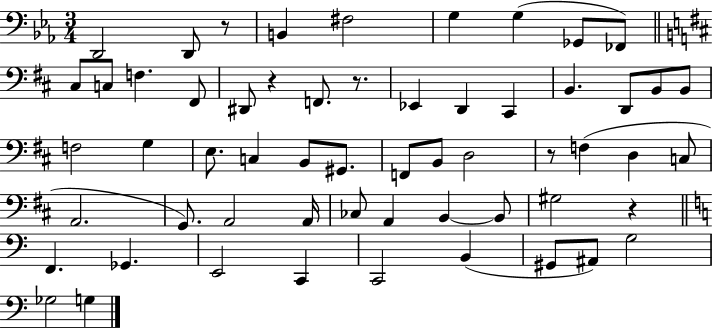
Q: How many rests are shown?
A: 5